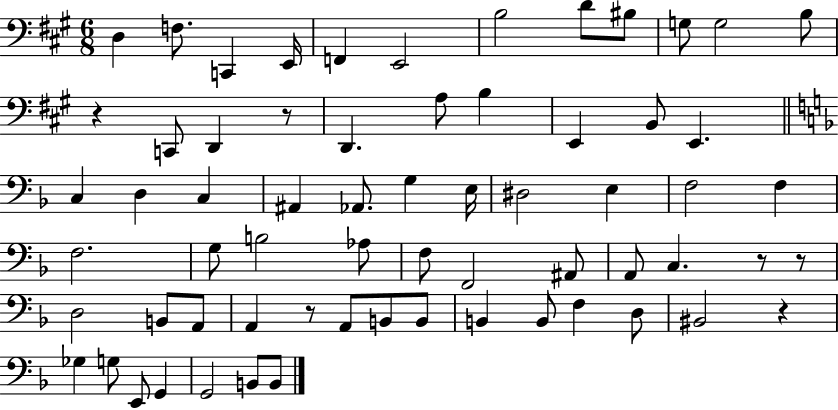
X:1
T:
M:6/8
L:1/8
K:A clef=bass
D,2 =F,3/2 =C,,2 E,,/2 | =F,,2 E,,4 | B,4 D ^B, | =G, =G,4 B, |
z2 =C,, D,,2 z | D,,3 A, B,2 | E,,2 B,, E,,3 ||
K:Dm clef=bass
C,2 D,2 C,2 | ^A,,2 _A,,3/2 G,2 E,/2 | ^D,4 E,2 | F,4 F,2 |
F,6 | G, =B,4 _A, | F, F,,4 ^A,, | A,, C,3 z z |
D,4 =B,, A,, | A,,2 z A,, =B,, =B,, | =B,,2 =B,, F,2 D, | ^B,,4 z2 |
_G,2 =G, E,, =G,,2 | G,,4 =B,, =B,, |]